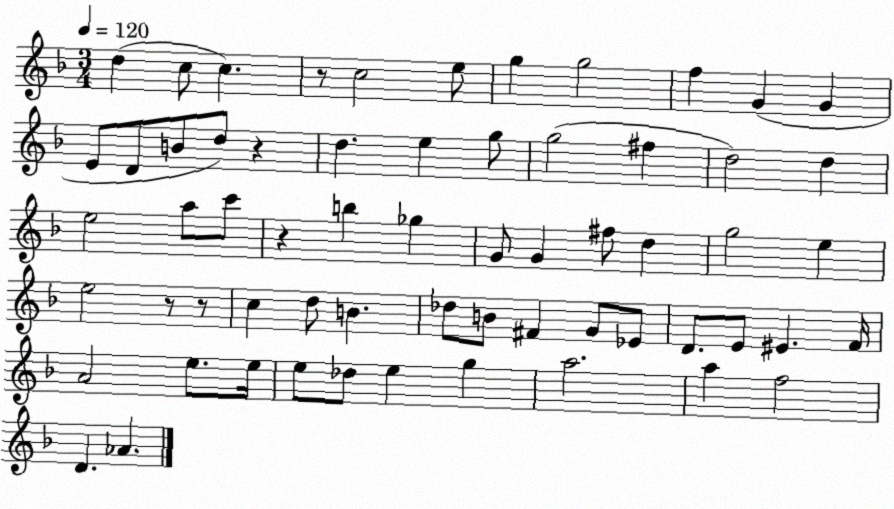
X:1
T:
M:3/4
L:1/8
Q:1/4=120
K:F
(d2 c c3) | z c4 e | g2 g4 | f2 (G2 G2 |
E D =B d) z2 | d3 e2 g | (g4 ^f2 | d4) d2 |
e4 a c' | z2 =b2 _g2 | G G2 ^f d2 | g4 e2 |
e4 z z | c2 d =B3 | _d =B ^F2 G _E | D3/2 E ^E3 F/2 |
A4 e3/2 e/2 | e _d e2 g2 | a6 | a2 f4 |
D3 _A3 |]